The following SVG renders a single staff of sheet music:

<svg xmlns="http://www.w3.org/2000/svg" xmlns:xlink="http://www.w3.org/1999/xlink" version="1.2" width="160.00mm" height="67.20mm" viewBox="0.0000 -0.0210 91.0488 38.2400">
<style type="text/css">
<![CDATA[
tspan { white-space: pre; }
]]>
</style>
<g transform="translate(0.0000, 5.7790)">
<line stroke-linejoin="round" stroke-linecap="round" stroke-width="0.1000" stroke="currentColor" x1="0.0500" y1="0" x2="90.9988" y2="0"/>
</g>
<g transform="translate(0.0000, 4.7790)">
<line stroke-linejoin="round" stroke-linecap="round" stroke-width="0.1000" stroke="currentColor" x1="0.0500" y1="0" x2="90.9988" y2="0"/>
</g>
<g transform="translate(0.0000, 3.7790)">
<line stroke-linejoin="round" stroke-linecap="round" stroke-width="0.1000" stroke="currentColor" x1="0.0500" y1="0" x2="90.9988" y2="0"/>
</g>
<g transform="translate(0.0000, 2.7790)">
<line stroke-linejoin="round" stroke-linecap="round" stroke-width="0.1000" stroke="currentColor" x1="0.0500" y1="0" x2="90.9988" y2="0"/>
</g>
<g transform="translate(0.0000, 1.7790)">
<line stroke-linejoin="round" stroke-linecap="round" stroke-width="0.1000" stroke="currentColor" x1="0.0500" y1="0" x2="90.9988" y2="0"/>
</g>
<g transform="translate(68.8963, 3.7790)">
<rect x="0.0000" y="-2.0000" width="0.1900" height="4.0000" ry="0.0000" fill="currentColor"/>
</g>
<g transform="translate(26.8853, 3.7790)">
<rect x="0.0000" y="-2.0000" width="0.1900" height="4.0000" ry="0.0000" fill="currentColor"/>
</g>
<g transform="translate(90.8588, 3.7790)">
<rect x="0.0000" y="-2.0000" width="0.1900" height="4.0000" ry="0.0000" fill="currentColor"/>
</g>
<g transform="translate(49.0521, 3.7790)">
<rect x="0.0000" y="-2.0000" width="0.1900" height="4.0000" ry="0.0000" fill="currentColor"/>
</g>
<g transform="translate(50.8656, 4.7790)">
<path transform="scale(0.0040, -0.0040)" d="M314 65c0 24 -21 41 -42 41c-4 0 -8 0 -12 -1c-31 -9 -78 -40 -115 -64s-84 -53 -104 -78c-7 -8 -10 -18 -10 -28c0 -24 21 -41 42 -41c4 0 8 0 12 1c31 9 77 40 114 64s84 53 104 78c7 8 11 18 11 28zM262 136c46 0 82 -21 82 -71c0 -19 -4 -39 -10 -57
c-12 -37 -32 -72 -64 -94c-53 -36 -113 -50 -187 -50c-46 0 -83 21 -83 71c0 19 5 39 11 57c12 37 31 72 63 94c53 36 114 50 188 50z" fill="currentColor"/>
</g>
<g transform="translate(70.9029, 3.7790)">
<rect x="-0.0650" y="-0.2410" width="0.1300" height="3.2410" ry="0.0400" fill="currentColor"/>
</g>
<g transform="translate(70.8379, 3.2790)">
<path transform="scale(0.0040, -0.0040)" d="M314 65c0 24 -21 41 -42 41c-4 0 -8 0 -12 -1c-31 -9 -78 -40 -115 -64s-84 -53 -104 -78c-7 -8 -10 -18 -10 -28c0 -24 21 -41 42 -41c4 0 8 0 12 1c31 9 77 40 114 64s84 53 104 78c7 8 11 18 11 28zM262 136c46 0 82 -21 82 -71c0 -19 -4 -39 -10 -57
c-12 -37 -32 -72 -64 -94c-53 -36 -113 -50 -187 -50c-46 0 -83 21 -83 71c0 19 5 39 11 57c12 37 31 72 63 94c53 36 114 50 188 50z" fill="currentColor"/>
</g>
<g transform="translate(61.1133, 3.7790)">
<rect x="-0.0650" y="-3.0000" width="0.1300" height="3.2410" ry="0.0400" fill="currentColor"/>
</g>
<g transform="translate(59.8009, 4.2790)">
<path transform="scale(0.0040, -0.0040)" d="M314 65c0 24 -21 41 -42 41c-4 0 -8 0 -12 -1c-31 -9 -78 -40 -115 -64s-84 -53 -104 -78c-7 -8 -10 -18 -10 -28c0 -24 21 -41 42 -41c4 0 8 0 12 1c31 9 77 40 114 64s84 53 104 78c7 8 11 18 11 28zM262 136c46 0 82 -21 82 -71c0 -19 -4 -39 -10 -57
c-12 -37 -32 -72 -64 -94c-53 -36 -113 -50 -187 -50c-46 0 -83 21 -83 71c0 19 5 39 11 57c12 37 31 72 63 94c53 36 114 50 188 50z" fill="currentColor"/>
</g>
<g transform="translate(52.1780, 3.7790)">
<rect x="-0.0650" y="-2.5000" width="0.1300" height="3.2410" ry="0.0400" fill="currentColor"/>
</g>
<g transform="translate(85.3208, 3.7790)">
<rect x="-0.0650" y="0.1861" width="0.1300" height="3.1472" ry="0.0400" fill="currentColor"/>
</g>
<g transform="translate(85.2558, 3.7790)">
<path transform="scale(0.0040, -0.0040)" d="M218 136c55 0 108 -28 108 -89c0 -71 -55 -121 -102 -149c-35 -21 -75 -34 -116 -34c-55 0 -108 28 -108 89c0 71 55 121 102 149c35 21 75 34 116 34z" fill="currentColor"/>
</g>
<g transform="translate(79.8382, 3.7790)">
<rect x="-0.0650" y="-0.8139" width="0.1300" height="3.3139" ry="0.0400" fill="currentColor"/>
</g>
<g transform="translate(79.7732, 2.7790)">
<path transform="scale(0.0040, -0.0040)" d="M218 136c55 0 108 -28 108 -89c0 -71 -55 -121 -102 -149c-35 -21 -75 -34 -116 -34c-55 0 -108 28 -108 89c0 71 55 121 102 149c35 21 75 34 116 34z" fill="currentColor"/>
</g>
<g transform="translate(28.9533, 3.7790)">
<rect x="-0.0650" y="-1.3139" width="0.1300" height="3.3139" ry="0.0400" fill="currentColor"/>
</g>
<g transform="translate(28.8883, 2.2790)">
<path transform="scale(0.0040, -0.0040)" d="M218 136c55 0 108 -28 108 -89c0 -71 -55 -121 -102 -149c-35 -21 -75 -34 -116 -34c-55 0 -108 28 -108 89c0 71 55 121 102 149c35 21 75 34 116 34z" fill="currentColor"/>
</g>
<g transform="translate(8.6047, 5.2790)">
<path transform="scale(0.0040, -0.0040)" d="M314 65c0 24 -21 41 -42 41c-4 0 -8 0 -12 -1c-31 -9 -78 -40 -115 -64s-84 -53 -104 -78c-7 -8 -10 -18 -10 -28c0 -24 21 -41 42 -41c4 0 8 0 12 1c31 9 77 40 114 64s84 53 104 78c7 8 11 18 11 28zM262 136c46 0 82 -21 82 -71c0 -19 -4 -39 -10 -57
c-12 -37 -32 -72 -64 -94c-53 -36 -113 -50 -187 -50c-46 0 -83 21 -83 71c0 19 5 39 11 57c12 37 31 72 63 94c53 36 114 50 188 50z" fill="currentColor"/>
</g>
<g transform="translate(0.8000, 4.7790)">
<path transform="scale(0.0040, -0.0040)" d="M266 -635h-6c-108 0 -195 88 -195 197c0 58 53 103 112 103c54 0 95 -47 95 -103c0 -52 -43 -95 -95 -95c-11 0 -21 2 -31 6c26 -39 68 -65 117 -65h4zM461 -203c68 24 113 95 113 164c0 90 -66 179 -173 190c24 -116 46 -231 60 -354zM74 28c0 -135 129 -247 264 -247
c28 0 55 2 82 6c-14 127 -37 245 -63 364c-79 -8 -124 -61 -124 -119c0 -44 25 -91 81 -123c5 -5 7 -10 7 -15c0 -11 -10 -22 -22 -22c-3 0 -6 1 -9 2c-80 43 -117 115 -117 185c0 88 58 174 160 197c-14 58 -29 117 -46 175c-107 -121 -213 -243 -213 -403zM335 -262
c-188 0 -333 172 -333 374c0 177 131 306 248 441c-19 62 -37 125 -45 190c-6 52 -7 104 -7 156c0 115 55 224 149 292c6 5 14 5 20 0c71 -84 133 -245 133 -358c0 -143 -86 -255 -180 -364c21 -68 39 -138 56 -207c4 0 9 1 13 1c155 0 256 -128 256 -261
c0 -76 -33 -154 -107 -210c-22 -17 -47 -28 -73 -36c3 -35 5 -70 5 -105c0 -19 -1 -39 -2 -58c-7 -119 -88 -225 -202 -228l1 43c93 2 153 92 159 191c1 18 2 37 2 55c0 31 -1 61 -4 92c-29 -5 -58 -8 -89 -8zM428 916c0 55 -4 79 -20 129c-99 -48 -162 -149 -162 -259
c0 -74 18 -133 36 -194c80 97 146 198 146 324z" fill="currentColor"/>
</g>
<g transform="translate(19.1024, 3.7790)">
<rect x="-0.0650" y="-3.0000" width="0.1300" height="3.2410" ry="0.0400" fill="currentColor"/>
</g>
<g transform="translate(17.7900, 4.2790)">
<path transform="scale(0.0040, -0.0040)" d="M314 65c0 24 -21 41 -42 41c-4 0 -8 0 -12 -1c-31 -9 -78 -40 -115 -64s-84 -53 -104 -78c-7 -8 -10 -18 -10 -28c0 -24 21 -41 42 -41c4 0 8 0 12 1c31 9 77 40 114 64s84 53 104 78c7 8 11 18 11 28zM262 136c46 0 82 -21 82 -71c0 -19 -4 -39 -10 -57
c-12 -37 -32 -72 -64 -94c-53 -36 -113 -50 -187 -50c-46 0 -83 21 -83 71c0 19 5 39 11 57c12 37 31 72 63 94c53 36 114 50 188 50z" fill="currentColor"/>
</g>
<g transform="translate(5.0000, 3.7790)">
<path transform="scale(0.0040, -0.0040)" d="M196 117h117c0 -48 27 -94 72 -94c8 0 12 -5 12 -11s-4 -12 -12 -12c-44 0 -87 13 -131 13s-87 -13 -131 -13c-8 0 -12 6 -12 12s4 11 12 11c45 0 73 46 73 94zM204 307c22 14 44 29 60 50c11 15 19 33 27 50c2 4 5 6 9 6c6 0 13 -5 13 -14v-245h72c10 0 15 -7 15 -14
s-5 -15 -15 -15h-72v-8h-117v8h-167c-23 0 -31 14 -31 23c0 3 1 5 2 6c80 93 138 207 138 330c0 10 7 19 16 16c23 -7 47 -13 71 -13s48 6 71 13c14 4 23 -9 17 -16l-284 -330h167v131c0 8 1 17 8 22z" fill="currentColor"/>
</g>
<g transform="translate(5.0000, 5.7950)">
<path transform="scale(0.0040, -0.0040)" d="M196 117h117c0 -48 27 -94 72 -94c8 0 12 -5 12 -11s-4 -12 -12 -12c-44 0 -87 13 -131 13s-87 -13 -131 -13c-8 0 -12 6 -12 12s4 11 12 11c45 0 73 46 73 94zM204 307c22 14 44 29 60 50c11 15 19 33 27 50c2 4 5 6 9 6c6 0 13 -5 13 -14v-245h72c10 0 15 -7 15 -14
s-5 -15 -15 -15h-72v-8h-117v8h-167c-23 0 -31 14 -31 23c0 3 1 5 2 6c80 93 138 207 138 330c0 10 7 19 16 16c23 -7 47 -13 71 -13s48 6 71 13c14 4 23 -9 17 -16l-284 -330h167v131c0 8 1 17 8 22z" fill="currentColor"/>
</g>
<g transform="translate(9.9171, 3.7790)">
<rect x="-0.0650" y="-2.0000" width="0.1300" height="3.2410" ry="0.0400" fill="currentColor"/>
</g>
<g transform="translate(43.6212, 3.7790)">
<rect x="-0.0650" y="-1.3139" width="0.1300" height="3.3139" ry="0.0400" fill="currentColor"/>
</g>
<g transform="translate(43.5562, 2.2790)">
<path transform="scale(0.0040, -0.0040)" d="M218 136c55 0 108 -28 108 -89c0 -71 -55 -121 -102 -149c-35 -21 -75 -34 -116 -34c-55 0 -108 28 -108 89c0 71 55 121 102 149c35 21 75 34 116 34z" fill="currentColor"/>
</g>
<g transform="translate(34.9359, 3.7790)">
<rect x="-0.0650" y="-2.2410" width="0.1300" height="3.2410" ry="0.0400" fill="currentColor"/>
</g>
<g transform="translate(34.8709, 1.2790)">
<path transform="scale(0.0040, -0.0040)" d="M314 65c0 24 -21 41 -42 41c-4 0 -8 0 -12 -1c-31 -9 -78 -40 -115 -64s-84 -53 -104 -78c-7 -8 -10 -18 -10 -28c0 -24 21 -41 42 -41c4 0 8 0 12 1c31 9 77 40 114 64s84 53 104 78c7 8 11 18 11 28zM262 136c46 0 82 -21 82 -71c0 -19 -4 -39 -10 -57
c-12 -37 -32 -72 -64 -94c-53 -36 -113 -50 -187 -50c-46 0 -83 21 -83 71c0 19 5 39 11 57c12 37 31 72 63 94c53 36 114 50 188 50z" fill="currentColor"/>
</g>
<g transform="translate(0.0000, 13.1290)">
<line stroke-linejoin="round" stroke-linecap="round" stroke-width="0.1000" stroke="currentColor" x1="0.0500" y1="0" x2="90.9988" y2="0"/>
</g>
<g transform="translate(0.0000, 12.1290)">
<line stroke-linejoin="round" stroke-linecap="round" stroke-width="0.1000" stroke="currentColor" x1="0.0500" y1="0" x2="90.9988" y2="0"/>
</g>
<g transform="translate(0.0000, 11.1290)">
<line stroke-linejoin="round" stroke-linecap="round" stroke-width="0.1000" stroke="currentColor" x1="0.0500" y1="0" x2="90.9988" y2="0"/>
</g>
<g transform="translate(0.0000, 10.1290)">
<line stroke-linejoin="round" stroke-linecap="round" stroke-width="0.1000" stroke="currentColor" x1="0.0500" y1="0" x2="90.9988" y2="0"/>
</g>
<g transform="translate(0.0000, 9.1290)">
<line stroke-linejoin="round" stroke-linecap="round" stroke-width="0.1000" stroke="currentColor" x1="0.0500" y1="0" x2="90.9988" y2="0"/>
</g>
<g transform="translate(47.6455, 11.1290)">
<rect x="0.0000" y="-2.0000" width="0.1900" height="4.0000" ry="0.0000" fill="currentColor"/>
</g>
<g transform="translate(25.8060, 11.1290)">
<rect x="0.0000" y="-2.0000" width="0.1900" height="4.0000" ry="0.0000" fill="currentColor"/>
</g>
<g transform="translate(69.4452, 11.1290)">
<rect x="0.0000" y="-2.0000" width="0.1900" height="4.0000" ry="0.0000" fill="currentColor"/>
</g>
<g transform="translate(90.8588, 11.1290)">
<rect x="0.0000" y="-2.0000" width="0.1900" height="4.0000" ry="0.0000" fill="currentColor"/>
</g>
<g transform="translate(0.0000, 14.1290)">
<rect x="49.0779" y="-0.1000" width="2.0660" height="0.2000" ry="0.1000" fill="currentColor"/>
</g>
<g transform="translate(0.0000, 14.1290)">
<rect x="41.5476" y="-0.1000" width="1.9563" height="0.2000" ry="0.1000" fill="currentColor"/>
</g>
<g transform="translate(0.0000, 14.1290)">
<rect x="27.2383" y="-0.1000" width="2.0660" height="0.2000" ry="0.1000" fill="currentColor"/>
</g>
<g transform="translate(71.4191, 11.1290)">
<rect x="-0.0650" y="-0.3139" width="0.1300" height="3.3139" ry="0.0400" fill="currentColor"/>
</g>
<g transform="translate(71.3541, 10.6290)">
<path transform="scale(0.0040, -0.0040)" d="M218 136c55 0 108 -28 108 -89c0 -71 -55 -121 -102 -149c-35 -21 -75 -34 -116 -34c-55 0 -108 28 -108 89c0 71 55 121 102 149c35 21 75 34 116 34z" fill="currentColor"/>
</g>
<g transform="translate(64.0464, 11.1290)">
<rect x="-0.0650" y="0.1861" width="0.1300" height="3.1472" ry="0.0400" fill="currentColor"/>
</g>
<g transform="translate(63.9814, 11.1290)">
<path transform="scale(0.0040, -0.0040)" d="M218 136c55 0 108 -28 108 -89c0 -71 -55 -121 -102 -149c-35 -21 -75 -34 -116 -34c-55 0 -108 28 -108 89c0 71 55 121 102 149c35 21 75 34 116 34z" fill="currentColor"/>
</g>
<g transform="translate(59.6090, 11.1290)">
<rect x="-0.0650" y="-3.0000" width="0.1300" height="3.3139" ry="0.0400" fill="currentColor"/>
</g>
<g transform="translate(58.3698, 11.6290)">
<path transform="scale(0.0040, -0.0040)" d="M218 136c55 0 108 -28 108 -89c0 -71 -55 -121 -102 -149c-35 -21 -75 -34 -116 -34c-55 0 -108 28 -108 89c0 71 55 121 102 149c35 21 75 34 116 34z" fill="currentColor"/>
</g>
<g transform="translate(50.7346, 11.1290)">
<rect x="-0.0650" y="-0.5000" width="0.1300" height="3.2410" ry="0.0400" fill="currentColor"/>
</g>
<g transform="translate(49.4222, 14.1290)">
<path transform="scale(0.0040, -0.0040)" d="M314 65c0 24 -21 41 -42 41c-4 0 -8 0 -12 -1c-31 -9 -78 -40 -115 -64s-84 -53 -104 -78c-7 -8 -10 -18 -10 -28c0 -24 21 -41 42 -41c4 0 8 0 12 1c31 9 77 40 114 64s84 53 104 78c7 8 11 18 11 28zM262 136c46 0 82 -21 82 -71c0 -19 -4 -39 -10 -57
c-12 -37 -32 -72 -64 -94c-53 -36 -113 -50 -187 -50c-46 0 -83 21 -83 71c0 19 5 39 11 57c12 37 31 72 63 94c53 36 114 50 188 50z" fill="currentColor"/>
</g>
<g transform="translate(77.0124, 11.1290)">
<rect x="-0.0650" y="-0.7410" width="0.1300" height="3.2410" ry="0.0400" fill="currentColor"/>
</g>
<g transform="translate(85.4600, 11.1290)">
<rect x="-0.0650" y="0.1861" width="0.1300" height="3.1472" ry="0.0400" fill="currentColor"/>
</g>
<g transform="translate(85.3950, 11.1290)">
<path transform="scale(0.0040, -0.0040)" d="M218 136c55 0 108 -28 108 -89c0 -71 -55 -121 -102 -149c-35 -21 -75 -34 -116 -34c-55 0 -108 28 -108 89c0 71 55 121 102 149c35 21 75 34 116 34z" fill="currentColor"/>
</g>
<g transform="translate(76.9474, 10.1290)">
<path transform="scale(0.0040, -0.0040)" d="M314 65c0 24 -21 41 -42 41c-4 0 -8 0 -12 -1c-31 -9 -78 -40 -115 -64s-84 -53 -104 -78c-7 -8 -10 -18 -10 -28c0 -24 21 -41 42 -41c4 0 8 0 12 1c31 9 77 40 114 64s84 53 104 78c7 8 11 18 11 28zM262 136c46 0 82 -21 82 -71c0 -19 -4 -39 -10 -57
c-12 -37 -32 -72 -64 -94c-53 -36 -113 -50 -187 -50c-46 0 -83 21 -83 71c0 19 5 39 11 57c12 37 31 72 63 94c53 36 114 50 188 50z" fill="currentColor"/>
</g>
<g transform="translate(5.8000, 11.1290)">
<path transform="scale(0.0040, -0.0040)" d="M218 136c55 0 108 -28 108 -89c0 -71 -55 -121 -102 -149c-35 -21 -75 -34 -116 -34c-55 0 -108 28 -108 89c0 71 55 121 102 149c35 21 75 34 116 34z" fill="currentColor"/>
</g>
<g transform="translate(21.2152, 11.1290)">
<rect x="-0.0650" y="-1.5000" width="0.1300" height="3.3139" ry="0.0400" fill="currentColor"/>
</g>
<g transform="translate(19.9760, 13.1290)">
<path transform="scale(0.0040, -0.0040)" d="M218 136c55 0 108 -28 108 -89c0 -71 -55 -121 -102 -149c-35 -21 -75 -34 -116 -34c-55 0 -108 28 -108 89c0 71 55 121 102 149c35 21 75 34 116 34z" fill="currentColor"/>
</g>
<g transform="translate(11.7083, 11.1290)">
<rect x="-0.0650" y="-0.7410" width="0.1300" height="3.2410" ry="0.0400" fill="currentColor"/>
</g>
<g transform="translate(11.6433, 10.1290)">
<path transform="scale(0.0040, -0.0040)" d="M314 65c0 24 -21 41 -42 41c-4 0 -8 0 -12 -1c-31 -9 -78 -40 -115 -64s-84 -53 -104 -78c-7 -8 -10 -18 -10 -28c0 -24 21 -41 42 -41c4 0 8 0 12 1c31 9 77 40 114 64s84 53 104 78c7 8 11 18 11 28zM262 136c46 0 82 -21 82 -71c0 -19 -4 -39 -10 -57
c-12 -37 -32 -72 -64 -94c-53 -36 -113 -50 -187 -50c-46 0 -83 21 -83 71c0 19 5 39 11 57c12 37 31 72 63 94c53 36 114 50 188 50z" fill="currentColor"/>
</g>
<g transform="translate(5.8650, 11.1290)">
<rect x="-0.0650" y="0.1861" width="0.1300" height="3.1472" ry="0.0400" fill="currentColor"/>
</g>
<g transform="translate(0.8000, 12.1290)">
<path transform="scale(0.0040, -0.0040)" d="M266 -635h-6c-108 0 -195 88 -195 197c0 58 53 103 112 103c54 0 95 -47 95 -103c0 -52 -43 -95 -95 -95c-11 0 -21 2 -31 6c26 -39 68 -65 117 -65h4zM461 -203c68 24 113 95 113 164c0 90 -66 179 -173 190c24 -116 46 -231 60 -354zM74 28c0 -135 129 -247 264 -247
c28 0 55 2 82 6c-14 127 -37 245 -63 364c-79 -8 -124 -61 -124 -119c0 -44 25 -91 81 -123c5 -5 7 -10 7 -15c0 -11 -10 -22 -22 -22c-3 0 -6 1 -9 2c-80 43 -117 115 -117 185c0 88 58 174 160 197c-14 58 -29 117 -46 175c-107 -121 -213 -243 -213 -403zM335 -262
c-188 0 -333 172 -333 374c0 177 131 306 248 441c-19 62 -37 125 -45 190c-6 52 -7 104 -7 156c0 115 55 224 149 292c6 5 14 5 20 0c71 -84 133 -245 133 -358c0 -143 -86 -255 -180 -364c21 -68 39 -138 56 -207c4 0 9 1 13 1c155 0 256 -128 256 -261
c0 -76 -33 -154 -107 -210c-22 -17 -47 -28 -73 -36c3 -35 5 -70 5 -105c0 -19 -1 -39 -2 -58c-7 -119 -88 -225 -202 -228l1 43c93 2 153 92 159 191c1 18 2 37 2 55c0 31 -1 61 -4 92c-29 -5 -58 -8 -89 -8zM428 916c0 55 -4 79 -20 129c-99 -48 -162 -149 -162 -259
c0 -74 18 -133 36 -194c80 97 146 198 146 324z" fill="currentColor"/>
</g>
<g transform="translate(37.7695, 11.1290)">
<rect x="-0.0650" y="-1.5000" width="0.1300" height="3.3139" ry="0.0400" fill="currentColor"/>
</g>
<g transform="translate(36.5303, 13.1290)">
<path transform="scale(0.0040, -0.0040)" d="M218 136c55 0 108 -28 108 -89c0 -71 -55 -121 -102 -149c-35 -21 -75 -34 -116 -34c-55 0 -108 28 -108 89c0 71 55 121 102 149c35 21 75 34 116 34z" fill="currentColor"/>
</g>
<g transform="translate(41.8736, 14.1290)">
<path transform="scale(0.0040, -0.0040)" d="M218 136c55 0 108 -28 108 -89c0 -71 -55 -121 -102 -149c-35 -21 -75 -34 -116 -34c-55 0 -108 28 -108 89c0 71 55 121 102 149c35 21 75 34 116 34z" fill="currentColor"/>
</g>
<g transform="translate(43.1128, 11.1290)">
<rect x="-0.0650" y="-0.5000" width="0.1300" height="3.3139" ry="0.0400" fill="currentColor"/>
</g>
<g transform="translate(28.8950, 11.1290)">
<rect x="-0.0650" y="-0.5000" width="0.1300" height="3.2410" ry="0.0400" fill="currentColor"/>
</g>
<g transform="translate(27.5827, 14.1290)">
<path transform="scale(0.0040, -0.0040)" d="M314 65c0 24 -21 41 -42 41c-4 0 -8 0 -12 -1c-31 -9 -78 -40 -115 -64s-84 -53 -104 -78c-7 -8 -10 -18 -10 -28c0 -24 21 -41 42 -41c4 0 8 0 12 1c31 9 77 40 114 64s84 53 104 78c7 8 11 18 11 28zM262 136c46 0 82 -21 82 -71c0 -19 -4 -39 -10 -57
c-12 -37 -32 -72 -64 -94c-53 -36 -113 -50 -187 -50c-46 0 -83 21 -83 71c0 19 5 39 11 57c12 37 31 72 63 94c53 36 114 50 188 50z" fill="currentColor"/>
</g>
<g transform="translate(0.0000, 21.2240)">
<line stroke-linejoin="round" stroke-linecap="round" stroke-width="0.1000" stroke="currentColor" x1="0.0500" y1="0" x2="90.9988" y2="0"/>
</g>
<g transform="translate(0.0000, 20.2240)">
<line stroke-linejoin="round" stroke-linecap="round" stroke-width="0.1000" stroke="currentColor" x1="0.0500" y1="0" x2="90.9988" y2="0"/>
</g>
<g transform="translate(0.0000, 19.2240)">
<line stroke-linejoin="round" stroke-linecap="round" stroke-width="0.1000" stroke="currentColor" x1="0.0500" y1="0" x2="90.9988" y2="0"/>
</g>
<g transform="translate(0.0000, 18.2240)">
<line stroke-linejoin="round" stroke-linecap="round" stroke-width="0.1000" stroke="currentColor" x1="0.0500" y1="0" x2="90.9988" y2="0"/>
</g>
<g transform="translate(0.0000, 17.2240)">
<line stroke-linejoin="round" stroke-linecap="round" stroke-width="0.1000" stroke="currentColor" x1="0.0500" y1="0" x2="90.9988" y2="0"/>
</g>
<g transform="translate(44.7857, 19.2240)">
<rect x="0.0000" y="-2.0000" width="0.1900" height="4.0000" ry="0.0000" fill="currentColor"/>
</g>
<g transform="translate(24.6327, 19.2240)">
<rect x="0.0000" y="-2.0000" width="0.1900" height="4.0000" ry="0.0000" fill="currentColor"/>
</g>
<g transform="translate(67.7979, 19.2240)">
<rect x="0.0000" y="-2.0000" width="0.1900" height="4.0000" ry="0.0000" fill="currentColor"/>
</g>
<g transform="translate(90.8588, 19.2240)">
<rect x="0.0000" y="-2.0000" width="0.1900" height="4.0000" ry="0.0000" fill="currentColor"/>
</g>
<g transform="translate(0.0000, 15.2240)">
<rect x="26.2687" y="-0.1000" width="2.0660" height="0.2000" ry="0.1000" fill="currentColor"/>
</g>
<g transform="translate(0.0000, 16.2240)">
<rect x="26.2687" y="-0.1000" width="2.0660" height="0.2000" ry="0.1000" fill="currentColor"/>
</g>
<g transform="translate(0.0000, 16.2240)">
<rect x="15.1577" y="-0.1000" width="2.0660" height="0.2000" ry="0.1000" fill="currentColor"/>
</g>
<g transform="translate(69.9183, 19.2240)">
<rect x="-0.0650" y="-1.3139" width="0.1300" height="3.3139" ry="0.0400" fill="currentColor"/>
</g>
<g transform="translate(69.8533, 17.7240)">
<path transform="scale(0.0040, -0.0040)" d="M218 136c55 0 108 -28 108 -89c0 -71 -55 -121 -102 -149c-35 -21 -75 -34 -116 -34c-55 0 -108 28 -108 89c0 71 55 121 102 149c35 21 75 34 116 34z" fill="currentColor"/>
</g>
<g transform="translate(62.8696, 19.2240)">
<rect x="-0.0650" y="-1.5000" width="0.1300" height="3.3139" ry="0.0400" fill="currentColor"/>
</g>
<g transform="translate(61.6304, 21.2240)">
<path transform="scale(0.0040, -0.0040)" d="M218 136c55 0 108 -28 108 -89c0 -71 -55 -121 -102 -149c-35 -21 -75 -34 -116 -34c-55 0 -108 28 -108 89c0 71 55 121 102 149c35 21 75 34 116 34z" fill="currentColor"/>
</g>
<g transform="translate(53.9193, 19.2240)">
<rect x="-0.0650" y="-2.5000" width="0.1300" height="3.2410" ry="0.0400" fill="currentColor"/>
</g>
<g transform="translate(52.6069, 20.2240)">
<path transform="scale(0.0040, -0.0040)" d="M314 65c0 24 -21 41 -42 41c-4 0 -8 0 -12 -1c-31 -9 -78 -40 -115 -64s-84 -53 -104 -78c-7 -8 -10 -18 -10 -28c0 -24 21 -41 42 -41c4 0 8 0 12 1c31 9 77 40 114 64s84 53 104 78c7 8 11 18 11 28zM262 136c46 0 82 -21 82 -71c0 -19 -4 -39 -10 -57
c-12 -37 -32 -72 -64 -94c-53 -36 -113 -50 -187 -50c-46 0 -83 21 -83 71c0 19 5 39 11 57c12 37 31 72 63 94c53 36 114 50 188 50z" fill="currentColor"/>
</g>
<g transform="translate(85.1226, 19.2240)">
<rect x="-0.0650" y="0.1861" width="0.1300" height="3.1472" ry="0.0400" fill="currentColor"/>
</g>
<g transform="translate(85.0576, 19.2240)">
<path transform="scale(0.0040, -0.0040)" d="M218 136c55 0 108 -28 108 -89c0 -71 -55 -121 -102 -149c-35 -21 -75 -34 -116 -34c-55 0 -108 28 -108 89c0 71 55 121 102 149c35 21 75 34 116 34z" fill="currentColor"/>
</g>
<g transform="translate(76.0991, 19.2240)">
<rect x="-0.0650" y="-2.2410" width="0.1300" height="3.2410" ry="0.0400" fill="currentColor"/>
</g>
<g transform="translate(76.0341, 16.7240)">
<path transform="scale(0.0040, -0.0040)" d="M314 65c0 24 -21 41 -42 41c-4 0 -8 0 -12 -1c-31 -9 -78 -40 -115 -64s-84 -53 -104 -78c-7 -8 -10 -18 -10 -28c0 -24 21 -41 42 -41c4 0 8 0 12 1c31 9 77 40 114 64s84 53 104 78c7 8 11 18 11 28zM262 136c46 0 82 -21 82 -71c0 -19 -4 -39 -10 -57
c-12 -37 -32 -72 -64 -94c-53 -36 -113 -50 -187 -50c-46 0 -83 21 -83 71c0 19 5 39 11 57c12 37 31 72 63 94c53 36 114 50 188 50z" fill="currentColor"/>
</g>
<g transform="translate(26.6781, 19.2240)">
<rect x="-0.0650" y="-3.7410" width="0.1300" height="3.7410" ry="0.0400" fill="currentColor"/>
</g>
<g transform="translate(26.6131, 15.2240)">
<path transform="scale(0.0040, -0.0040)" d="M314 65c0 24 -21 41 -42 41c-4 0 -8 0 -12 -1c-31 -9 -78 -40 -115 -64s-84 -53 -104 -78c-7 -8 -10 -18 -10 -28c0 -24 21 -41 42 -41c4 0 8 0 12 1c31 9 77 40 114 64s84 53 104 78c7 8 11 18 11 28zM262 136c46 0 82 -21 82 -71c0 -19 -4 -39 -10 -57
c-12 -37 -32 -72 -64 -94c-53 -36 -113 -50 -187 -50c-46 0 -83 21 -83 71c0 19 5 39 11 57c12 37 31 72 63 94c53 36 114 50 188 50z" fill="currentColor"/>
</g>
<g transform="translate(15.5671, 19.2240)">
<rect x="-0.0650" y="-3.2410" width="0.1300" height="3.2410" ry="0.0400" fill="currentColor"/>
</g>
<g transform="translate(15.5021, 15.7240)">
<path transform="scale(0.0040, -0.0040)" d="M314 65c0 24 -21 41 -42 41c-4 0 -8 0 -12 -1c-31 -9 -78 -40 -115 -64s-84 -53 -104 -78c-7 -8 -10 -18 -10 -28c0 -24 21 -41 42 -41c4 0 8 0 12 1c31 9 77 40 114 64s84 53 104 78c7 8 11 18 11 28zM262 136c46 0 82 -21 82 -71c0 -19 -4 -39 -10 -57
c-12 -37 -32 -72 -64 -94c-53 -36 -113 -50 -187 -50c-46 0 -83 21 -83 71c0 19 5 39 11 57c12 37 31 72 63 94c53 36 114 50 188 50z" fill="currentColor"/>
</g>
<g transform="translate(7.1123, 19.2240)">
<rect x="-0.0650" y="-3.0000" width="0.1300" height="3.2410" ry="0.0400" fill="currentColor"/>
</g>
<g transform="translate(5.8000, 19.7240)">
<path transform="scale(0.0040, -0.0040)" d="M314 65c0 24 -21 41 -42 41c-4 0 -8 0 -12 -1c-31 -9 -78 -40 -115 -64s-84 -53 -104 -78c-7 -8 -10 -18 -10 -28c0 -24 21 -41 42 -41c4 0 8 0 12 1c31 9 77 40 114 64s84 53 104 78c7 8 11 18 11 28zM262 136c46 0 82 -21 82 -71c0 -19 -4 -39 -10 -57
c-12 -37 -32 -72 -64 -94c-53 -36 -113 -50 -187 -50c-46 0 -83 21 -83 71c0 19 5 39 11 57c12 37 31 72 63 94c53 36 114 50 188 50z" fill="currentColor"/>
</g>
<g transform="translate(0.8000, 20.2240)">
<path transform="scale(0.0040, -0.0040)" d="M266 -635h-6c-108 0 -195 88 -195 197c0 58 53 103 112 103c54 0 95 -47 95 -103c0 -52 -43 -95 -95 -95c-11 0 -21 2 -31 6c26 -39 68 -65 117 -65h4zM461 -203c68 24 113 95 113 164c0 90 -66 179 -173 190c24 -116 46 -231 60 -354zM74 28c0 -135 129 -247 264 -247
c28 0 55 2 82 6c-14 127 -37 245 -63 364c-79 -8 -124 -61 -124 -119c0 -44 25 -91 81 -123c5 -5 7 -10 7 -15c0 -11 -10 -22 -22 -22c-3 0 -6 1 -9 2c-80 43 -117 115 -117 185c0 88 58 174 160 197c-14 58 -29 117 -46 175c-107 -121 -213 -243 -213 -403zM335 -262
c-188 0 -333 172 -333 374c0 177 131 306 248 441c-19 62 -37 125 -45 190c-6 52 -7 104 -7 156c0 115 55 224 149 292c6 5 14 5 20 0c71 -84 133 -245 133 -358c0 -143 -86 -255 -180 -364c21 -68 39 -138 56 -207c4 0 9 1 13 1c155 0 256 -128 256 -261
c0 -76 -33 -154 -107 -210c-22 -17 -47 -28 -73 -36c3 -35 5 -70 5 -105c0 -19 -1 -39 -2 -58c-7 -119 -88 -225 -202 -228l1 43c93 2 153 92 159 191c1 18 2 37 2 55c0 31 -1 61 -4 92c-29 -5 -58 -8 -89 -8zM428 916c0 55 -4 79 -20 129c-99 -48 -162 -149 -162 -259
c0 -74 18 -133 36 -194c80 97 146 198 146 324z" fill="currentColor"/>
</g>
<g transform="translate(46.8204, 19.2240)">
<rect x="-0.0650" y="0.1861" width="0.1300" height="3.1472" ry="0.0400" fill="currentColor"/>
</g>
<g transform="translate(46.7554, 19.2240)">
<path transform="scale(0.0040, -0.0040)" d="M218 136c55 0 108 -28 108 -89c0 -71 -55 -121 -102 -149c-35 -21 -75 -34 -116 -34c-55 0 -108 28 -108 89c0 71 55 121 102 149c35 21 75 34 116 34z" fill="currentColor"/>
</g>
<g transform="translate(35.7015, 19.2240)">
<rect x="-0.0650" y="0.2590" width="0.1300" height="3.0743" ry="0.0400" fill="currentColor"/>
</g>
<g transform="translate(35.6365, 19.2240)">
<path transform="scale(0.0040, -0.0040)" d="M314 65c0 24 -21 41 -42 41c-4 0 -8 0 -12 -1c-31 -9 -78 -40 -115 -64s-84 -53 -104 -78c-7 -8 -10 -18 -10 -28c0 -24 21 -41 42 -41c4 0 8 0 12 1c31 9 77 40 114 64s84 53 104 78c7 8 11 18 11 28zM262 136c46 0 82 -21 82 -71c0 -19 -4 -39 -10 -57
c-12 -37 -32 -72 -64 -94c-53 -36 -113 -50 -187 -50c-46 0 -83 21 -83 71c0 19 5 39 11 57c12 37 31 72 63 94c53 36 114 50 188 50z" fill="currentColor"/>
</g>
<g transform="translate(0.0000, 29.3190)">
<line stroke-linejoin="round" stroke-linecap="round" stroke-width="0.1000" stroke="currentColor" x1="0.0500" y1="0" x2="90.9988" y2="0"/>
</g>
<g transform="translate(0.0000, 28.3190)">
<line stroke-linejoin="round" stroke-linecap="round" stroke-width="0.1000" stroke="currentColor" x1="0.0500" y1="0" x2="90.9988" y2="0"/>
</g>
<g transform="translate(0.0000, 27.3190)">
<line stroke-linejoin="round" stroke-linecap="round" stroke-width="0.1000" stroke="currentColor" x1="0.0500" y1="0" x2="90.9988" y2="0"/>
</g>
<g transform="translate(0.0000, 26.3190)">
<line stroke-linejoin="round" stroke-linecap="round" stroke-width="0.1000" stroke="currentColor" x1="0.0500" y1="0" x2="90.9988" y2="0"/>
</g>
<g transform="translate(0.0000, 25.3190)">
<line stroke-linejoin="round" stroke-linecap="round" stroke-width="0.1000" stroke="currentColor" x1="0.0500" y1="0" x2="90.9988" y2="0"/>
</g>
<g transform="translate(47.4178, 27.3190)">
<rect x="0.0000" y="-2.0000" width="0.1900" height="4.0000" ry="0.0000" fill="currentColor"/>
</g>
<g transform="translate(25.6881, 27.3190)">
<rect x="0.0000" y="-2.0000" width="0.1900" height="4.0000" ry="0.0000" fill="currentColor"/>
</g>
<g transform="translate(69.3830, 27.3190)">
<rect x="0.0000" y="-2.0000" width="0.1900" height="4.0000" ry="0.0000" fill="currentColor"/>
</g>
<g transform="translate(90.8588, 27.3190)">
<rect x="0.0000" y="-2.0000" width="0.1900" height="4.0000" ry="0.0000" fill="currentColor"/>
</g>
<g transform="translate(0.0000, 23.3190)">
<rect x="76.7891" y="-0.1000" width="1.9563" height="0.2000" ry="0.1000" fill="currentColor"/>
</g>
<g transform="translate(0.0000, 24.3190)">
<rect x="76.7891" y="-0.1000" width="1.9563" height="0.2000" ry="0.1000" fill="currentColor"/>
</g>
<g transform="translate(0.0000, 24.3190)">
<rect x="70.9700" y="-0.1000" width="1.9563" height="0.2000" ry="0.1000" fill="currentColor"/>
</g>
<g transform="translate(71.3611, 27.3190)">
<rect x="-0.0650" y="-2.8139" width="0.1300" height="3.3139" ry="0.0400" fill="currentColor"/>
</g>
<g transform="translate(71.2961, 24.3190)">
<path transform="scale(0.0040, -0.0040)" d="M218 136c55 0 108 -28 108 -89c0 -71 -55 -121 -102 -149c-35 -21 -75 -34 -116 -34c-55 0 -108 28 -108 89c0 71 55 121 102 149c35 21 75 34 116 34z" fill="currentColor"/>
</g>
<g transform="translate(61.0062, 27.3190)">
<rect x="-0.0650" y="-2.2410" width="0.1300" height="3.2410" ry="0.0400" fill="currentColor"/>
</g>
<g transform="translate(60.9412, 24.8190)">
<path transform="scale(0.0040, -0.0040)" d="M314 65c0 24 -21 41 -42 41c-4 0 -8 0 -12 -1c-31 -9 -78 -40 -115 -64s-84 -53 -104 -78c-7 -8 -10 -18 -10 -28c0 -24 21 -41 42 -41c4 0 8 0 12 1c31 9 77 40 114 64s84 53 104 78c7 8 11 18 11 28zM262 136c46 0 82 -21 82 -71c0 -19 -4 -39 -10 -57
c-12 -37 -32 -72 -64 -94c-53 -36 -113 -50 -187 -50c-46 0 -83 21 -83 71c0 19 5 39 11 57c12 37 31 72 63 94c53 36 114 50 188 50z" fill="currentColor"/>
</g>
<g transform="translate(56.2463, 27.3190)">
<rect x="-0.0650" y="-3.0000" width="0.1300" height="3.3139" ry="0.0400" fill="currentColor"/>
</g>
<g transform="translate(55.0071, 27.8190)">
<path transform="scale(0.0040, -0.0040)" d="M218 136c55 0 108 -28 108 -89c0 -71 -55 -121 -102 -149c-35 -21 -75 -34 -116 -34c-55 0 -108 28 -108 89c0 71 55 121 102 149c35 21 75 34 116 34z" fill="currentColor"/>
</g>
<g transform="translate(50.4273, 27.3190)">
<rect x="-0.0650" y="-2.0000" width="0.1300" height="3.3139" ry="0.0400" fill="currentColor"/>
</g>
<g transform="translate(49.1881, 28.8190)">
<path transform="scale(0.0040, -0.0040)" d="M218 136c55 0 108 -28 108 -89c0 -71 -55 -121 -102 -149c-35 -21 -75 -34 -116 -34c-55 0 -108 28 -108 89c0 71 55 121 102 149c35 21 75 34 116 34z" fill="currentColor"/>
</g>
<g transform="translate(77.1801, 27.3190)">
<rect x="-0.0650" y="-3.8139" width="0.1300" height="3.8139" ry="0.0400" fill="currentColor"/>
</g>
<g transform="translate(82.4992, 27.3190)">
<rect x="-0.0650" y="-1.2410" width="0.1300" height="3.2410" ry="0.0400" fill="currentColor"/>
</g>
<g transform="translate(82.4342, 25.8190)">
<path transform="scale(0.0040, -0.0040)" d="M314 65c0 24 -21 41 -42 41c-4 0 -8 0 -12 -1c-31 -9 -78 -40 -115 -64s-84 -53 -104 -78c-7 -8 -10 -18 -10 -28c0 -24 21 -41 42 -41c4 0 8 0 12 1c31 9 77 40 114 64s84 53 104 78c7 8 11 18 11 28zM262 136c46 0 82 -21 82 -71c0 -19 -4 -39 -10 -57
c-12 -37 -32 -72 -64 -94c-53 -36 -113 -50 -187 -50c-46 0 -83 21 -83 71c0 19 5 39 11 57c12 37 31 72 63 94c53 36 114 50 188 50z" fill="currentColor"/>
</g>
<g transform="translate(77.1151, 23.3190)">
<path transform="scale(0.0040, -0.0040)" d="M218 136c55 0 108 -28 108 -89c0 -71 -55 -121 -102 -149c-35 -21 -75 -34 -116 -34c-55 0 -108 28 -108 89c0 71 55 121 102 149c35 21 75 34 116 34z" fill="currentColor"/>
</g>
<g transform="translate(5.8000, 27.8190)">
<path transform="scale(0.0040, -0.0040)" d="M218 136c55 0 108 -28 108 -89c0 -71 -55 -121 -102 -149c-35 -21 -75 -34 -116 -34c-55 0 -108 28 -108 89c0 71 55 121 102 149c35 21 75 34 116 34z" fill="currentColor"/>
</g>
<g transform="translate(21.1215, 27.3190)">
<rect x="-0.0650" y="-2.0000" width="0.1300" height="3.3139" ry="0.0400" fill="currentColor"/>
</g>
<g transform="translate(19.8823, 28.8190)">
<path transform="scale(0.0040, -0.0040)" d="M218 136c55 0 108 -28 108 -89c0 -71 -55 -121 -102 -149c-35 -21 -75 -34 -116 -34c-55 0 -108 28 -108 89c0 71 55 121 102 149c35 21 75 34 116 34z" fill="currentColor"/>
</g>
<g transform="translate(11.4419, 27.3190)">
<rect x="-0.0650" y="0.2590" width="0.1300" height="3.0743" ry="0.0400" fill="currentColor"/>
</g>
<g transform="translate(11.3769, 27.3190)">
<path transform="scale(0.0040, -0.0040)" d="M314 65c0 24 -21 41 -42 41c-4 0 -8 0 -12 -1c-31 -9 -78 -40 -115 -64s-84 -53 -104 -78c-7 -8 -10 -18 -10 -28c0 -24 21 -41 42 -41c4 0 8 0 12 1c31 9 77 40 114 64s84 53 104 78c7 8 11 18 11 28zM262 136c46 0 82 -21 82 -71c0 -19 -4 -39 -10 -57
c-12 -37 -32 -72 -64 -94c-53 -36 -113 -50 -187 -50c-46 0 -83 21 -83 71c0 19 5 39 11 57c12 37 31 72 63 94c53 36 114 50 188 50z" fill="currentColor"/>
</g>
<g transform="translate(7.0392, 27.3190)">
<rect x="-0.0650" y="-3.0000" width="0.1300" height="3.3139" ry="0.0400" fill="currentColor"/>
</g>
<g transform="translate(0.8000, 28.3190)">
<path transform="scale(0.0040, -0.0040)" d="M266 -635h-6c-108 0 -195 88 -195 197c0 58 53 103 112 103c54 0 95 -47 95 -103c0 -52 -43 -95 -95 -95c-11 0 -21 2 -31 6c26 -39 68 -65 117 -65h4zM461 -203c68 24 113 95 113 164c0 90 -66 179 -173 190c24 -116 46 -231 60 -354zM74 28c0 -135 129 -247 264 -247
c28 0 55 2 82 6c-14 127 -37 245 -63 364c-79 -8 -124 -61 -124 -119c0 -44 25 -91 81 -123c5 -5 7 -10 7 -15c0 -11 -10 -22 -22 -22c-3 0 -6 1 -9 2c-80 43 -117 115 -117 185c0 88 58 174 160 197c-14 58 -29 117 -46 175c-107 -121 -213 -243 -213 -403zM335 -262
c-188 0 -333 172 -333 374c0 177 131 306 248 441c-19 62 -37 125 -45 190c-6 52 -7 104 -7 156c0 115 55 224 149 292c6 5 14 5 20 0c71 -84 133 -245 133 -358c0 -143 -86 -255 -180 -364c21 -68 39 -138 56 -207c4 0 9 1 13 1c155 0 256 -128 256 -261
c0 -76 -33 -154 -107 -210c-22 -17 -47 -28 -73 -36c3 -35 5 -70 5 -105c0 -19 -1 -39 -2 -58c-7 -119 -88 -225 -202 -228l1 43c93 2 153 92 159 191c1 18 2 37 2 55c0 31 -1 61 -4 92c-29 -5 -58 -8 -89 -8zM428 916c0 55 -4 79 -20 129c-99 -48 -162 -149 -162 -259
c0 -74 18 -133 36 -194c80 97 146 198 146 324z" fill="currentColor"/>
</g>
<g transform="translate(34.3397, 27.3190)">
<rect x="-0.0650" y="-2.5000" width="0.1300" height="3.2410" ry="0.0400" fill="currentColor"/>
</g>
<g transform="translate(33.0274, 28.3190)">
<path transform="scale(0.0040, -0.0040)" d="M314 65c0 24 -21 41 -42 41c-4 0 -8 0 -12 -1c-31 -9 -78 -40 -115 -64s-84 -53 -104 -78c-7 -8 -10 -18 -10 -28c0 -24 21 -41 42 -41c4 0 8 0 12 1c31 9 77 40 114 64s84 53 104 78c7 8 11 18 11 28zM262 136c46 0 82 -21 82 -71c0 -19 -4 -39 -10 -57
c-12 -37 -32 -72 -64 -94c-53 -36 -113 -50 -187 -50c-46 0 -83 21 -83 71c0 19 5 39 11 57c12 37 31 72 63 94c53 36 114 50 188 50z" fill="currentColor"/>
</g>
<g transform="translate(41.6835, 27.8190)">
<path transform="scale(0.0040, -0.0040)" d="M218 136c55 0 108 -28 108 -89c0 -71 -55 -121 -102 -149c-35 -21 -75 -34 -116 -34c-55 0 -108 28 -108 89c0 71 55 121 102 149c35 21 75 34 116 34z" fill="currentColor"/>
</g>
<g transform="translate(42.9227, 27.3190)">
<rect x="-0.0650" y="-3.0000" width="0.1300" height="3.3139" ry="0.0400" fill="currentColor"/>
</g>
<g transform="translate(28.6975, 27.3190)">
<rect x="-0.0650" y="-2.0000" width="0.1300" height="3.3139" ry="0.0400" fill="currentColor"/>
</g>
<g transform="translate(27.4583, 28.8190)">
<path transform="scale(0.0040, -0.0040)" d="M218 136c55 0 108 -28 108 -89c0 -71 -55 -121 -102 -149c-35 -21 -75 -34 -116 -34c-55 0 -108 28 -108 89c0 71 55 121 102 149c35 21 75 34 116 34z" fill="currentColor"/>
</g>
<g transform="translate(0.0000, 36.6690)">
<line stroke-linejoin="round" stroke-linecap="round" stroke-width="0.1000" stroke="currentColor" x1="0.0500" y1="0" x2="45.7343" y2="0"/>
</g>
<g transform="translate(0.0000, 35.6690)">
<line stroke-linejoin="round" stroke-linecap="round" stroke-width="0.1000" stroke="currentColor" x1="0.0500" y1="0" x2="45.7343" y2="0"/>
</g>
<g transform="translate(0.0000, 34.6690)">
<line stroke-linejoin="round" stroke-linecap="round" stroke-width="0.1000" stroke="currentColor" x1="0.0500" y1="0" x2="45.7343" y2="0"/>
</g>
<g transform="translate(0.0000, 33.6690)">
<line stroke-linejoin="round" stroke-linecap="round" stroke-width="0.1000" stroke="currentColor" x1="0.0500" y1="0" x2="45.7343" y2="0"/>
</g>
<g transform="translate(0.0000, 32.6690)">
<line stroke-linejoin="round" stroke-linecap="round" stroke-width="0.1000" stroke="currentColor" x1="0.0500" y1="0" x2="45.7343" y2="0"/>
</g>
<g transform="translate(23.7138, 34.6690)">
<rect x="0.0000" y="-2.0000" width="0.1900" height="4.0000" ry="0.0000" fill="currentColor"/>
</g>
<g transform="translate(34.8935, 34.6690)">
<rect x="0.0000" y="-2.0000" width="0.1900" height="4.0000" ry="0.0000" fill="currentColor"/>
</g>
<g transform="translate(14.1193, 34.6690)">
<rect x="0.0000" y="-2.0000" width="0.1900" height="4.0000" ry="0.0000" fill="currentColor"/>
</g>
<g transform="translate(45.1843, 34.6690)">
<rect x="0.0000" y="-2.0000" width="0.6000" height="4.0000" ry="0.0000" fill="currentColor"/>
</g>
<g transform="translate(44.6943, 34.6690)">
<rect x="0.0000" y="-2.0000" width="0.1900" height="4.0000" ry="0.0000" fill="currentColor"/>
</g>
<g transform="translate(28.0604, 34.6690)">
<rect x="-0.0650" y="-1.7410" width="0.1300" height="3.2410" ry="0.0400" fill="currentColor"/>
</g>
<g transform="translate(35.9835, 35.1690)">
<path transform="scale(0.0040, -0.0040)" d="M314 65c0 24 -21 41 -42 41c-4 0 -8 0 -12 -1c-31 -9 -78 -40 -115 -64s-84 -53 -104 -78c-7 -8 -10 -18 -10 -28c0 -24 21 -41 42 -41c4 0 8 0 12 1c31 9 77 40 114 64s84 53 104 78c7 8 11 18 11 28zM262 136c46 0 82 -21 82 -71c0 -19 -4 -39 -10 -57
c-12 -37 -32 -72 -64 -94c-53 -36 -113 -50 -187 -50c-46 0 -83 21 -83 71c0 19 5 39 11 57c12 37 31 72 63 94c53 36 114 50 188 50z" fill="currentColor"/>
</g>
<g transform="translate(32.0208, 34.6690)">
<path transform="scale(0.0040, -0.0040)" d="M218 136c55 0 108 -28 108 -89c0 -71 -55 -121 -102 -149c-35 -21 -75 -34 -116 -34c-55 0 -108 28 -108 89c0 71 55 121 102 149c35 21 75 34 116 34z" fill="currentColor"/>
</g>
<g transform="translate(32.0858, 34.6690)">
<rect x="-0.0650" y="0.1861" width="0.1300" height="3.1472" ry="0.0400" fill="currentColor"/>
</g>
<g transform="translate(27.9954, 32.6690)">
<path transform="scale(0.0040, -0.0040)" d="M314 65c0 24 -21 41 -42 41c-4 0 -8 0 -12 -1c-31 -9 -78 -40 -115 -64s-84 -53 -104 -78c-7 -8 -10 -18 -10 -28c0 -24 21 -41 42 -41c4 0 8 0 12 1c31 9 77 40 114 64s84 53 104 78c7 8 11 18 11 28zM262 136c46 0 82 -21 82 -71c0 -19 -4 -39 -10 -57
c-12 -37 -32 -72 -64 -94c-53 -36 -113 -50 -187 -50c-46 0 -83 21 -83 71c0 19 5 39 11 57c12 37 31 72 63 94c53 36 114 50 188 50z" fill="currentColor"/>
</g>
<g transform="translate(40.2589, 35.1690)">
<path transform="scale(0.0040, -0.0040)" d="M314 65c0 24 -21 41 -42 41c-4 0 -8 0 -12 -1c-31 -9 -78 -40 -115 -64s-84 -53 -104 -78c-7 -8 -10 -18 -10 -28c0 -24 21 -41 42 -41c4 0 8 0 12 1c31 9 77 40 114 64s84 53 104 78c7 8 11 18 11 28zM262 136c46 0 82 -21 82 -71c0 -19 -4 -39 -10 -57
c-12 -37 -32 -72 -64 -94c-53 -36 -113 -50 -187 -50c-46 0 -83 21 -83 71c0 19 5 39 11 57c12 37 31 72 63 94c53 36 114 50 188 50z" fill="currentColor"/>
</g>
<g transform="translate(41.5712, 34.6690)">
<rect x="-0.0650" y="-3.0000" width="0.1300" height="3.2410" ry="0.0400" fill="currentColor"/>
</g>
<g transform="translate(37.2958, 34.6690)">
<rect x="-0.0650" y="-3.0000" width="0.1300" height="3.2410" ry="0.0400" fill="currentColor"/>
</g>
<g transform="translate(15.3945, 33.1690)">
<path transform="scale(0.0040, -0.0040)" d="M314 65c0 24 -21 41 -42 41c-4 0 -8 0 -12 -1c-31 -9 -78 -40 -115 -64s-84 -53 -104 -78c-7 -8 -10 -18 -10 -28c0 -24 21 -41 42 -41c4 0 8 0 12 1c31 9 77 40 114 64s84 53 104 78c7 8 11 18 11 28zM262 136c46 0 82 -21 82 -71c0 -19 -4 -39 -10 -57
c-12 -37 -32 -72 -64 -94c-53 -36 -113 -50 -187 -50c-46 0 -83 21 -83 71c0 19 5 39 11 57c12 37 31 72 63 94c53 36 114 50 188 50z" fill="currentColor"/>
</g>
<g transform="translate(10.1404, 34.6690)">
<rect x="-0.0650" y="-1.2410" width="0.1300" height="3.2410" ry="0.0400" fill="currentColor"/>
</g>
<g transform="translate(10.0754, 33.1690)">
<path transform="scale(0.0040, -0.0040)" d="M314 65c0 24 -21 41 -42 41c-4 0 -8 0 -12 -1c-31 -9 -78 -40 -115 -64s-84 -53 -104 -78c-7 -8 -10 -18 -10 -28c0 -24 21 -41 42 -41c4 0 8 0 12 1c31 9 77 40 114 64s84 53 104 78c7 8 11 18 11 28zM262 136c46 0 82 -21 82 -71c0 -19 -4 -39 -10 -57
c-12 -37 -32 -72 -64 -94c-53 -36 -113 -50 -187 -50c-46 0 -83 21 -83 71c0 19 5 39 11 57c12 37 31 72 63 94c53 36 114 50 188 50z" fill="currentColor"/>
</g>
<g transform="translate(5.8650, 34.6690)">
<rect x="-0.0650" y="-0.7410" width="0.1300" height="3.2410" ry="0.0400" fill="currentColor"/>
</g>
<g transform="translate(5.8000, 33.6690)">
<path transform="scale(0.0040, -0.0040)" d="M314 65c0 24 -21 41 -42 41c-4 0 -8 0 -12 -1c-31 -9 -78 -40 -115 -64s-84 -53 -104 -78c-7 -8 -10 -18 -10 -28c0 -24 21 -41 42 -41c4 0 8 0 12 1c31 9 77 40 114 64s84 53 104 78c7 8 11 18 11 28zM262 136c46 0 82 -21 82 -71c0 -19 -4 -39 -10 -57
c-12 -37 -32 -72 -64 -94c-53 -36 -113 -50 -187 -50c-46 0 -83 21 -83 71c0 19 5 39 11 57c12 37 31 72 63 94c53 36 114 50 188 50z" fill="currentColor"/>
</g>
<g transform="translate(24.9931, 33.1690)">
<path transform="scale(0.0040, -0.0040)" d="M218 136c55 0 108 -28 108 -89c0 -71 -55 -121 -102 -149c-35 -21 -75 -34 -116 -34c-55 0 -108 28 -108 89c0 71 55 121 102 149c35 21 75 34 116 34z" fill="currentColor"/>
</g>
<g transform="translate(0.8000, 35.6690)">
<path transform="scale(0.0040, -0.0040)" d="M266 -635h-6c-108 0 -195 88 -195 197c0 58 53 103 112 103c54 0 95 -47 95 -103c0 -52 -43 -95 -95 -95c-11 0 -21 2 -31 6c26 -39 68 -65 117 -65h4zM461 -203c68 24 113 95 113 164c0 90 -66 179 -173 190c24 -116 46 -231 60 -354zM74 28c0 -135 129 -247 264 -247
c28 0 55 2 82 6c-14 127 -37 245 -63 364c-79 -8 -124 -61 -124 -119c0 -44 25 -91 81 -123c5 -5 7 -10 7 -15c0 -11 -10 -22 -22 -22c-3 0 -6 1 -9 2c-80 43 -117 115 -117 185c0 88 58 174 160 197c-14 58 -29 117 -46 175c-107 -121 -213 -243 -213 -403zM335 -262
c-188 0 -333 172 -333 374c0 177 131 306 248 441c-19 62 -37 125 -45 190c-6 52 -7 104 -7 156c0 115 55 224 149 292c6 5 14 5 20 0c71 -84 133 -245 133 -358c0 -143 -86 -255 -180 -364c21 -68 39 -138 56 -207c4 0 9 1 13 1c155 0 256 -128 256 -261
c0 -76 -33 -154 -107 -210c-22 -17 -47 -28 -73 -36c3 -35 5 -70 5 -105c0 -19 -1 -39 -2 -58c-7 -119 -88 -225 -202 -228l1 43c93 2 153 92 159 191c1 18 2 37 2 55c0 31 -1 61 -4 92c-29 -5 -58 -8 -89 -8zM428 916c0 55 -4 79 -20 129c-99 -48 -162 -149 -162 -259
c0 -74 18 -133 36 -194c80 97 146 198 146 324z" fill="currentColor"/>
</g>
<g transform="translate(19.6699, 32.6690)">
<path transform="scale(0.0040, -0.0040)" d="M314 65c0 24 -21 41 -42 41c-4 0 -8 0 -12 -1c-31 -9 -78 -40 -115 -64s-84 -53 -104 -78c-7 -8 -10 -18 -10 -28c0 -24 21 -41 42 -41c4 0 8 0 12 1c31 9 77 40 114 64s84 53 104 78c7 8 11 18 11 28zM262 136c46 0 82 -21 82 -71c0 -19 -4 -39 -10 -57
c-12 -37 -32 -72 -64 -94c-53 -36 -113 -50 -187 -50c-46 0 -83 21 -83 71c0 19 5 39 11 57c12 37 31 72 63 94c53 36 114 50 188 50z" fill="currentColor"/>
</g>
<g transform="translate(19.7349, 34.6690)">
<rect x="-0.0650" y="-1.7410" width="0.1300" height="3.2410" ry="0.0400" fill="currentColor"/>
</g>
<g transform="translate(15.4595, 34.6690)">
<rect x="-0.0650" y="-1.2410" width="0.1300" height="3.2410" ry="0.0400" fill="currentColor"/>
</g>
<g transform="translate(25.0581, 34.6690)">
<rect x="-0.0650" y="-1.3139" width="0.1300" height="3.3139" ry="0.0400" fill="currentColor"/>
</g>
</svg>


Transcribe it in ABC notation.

X:1
T:
M:4/4
L:1/8
K:C
F4 A4 | e2 g4 e2 | G4 A4 | c4 d2 B2 |
B2 d4 E2 | C4 E2 C2 | C4 A2 B2 | c2 d4 B2 |
A4 b4 | c'4 B4 | B2 G4 E2 | e2 g4 B2 |
A2 B4 F2 | F2 G4 A2 | F2 A2 g4 | a2 c'2 e4 |
d4 e4 | e4 f4 | e2 f4 B2 | A4 A4 |]